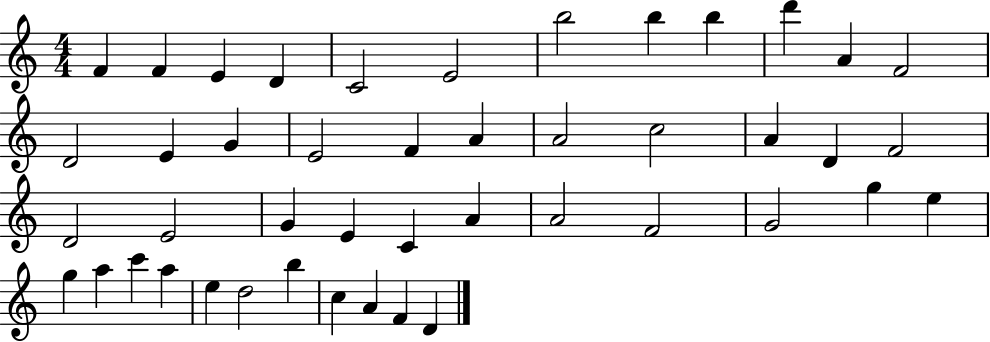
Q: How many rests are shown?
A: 0